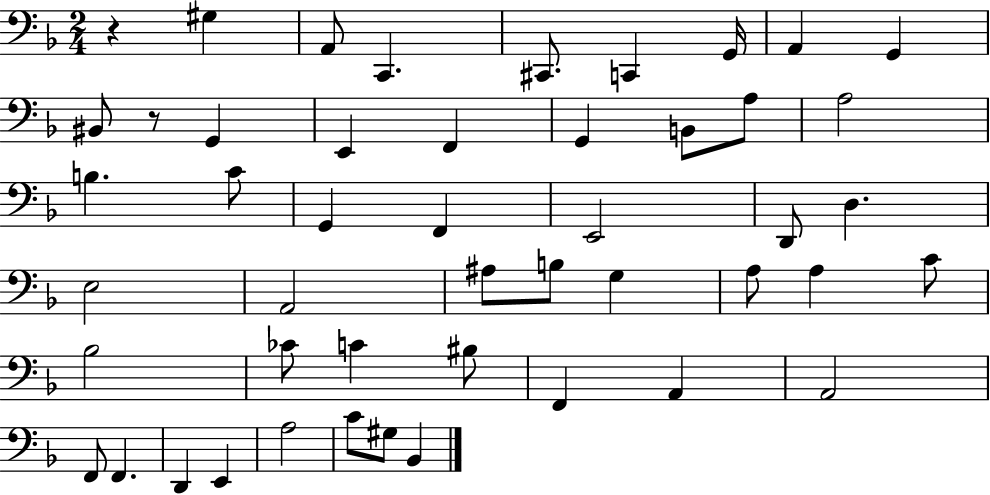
{
  \clef bass
  \numericTimeSignature
  \time 2/4
  \key f \major
  r4 gis4 | a,8 c,4. | cis,8. c,4 g,16 | a,4 g,4 | \break bis,8 r8 g,4 | e,4 f,4 | g,4 b,8 a8 | a2 | \break b4. c'8 | g,4 f,4 | e,2 | d,8 d4. | \break e2 | a,2 | ais8 b8 g4 | a8 a4 c'8 | \break bes2 | ces'8 c'4 bis8 | f,4 a,4 | a,2 | \break f,8 f,4. | d,4 e,4 | a2 | c'8 gis8 bes,4 | \break \bar "|."
}